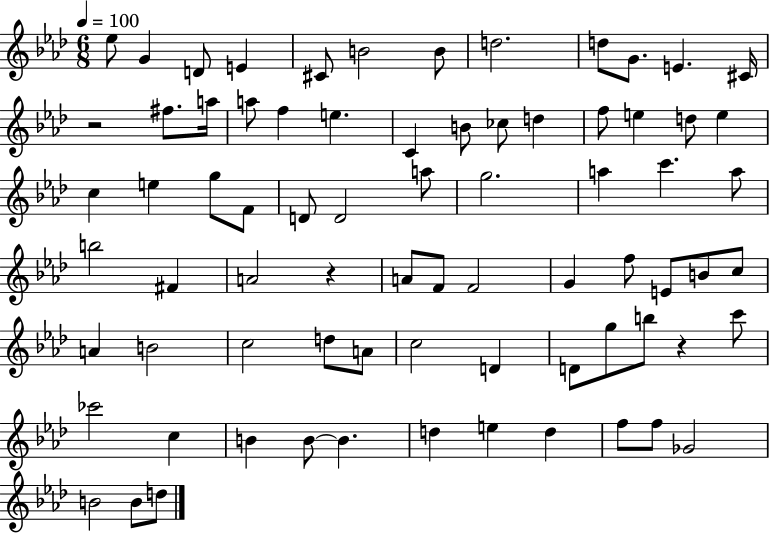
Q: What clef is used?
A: treble